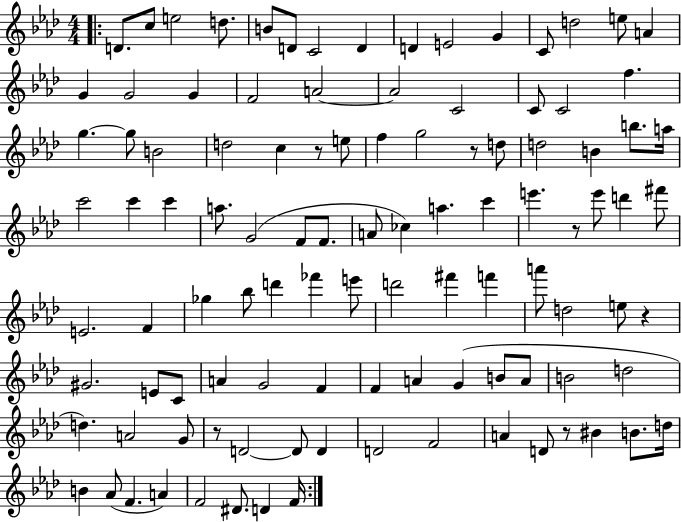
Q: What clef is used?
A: treble